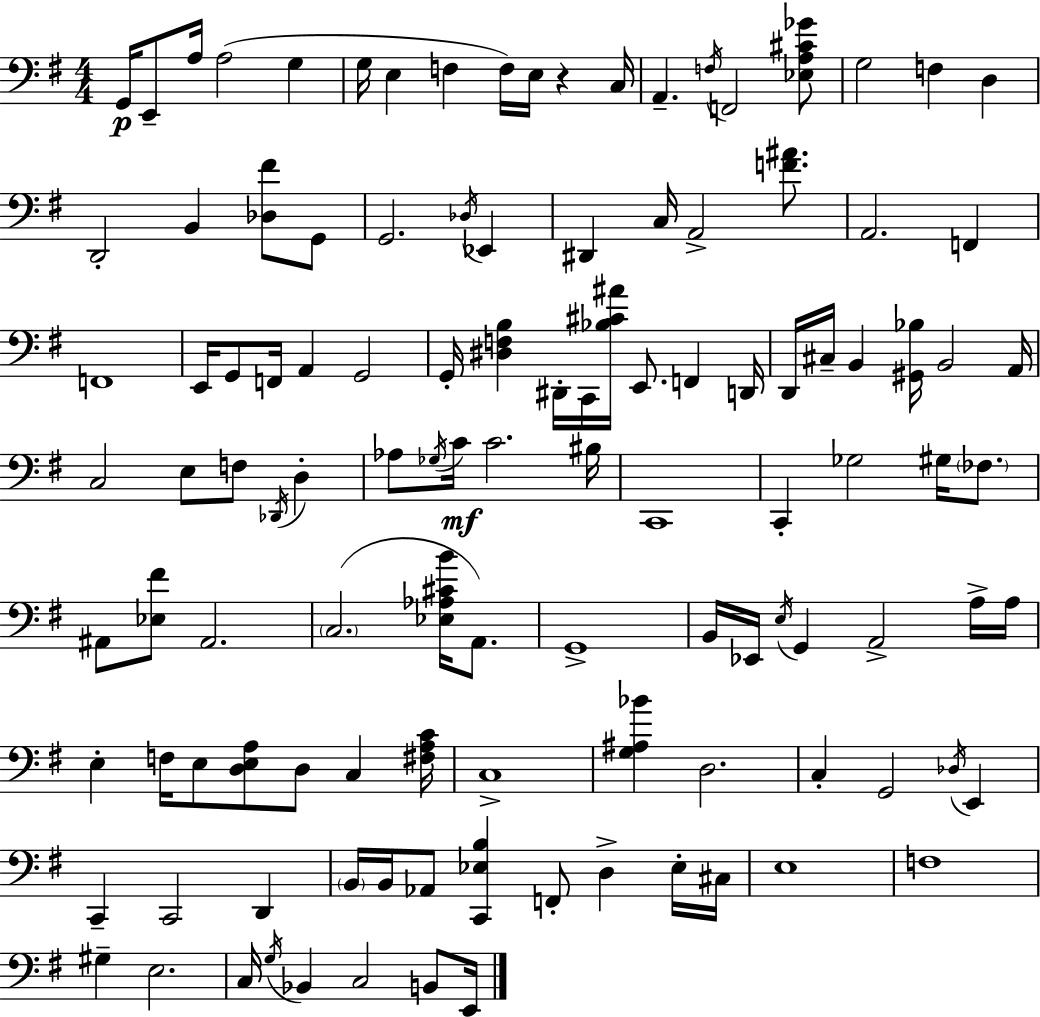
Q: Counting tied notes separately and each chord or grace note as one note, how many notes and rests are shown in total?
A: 116